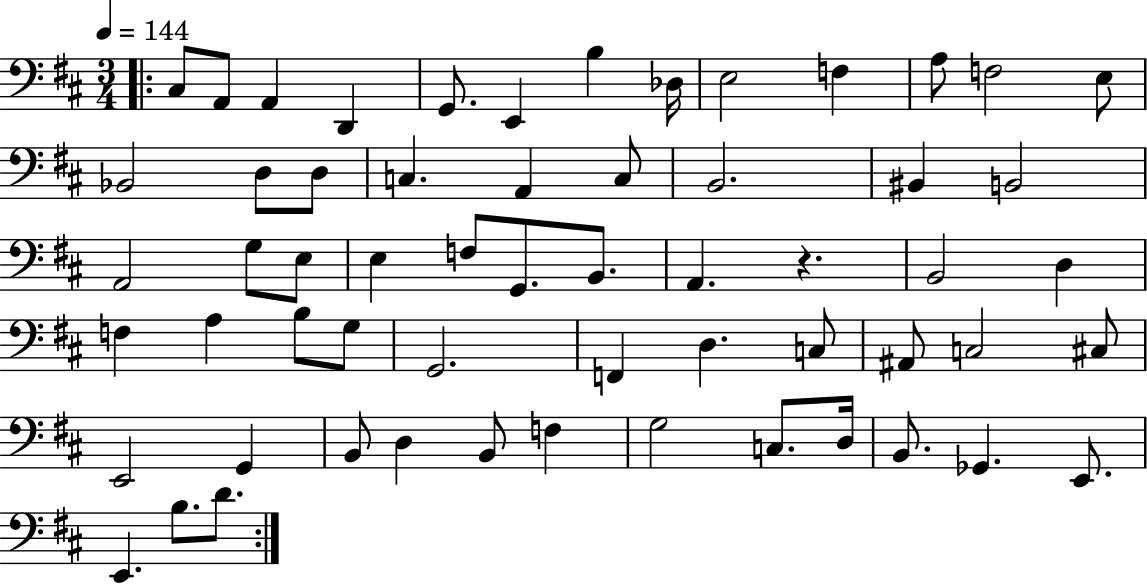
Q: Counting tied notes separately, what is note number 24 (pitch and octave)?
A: G3